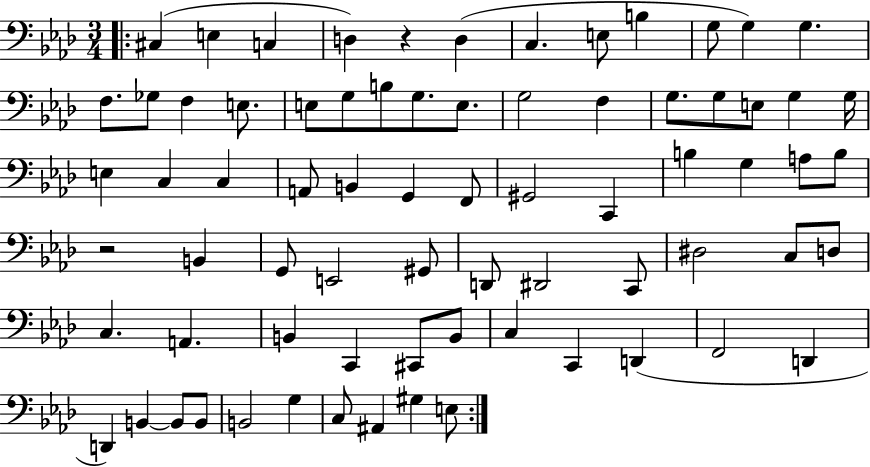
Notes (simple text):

C#3/q E3/q C3/q D3/q R/q D3/q C3/q. E3/e B3/q G3/e G3/q G3/q. F3/e. Gb3/e F3/q E3/e. E3/e G3/e B3/e G3/e. E3/e. G3/h F3/q G3/e. G3/e E3/e G3/q G3/s E3/q C3/q C3/q A2/e B2/q G2/q F2/e G#2/h C2/q B3/q G3/q A3/e B3/e R/h B2/q G2/e E2/h G#2/e D2/e D#2/h C2/e D#3/h C3/e D3/e C3/q. A2/q. B2/q C2/q C#2/e B2/e C3/q C2/q D2/q F2/h D2/q D2/q B2/q B2/e B2/e B2/h G3/q C3/e A#2/q G#3/q E3/e